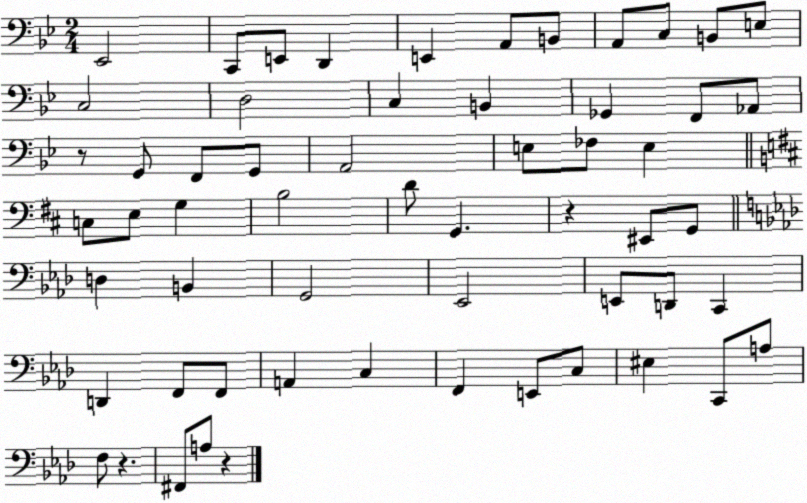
X:1
T:
M:2/4
L:1/8
K:Bb clef=bass
E,,4 | C,, =E,, D,,2 | =E,,2 A,, =B,, | A,, C, =B,, =E, |
C,4 | D,4 | C,2 =B,,2 | _G,,2 F,, _A,, |
z G,, F,, G,, | A,,4 | =E, _F, =E,2 ||
K:D clef=bass
=C, E, G,2 | B,4 | D G,,3 | z2 ^E,, G,, ||
K:Ab clef=bass
=D,2 =B,,2 | G,,4 | E,,4 | =E,, =D,, C,,2 |
=D,,2 F,, F,, | =A,,2 C,2 | F,,2 =E,, C, | ^E,2 C,, =A, |
F, z3 | ^F,, =A, z2 |]